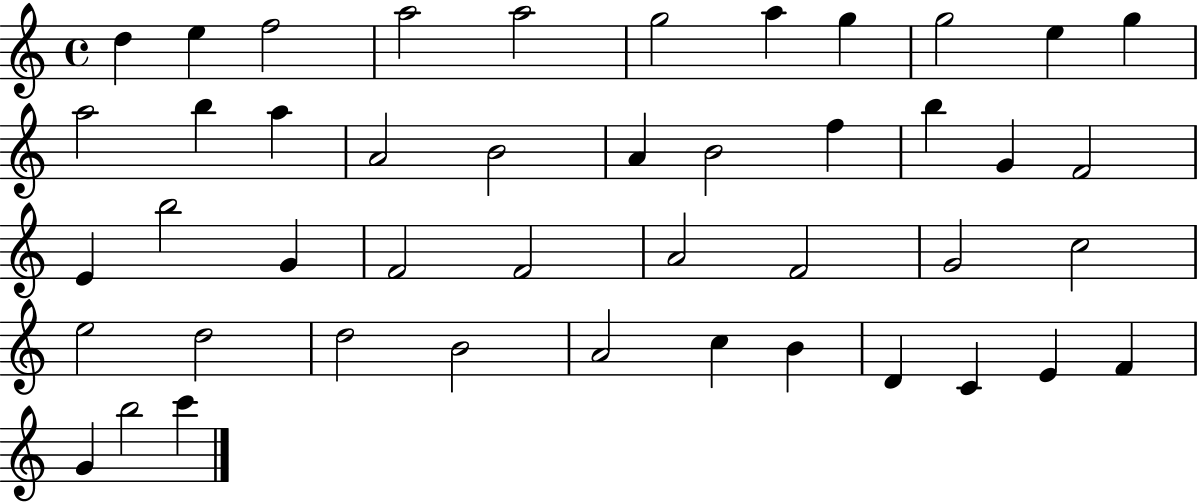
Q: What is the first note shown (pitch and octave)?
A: D5